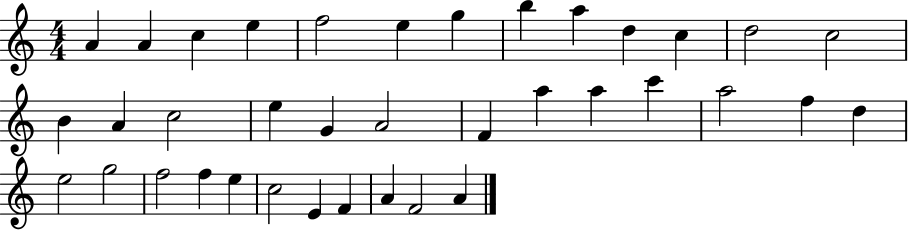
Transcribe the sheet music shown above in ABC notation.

X:1
T:
M:4/4
L:1/8
K:C
A2 A2 c2 e2 | f4 e2 g2 | b2 a2 d2 c2 | d4 c4 |
B2 A2 c4 | e2 G2 A4 | F2 a2 a2 c'2 | a4 f2 d2 |
e4 g4 | f4 f2 e2 | c4 E2 F2 | A2 F4 A2 |]